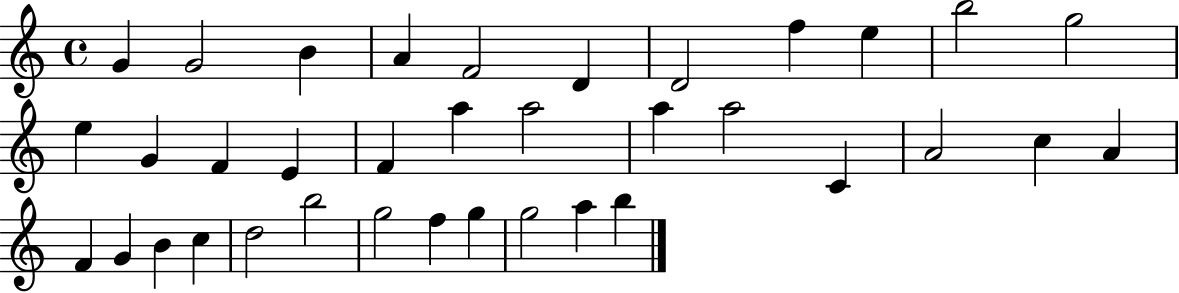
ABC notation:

X:1
T:
M:C
L:1/8
K:C
G2 G4 B2 | A2 F4 D2 | D4 f2 e2 | b4 g4 |
e2 G2 F2 E2 | F2 a2 a4 | a2 a4 C2 | A4 c2 A2 |
F2 G2 B2 c2 | d4 b4 | g4 f2 g2 | g4 a2 b2 |]